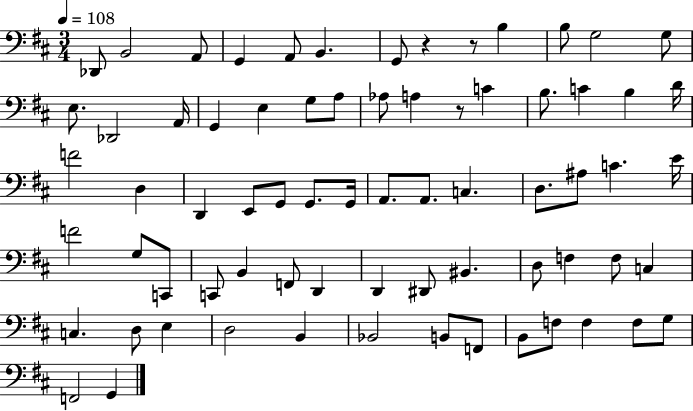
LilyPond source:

{
  \clef bass
  \numericTimeSignature
  \time 3/4
  \key d \major
  \tempo 4 = 108
  des,8 b,2 a,8 | g,4 a,8 b,4. | g,8 r4 r8 b4 | b8 g2 g8 | \break e8. des,2 a,16 | g,4 e4 g8 a8 | aes8 a4 r8 c'4 | b8. c'4 b4 d'16 | \break f'2 d4 | d,4 e,8 g,8 g,8. g,16 | a,8. a,8. c4. | d8. ais8 c'4. e'16 | \break f'2 g8 c,8 | c,8 b,4 f,8 d,4 | d,4 dis,8 bis,4. | d8 f4 f8 c4 | \break c4. d8 e4 | d2 b,4 | bes,2 b,8 f,8 | b,8 f8 f4 f8 g8 | \break f,2 g,4 | \bar "|."
}